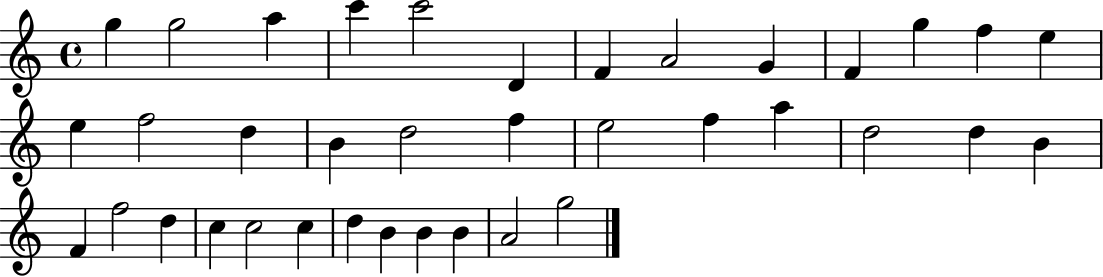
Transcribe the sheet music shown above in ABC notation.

X:1
T:
M:C
L:1/8
K:C
g2 g4 a2 | c'2 c'4 D2 | F2 A4 G2 | F2 g2 f2 e2 |
e2 f4 d2 | B2 d4 f2 | e4 f2 a2 | d4 d2 B2 |
F2 f4 d2 | c2 c4 c2 | d2 B2 B2 B2 | A4 g4 |]